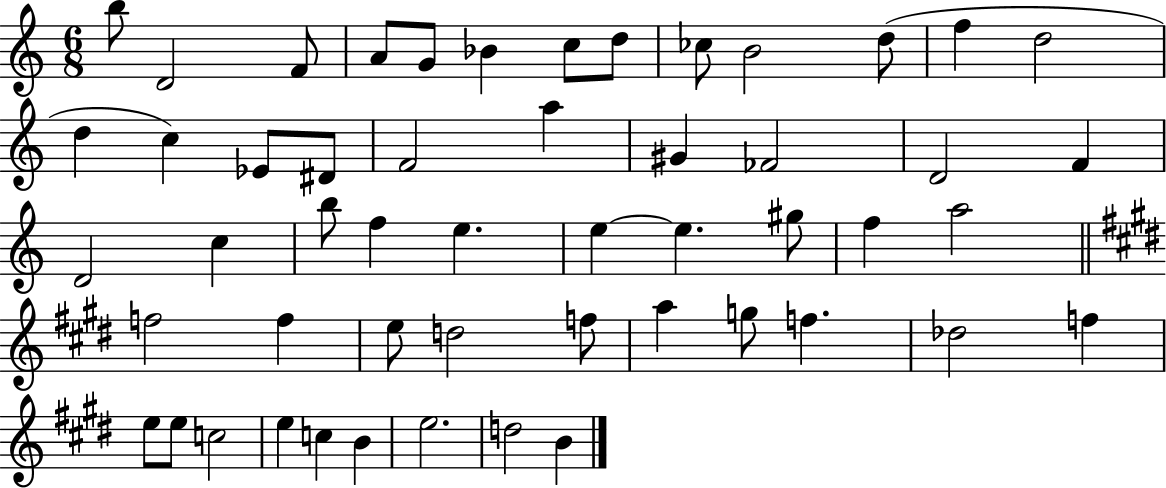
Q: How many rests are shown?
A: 0